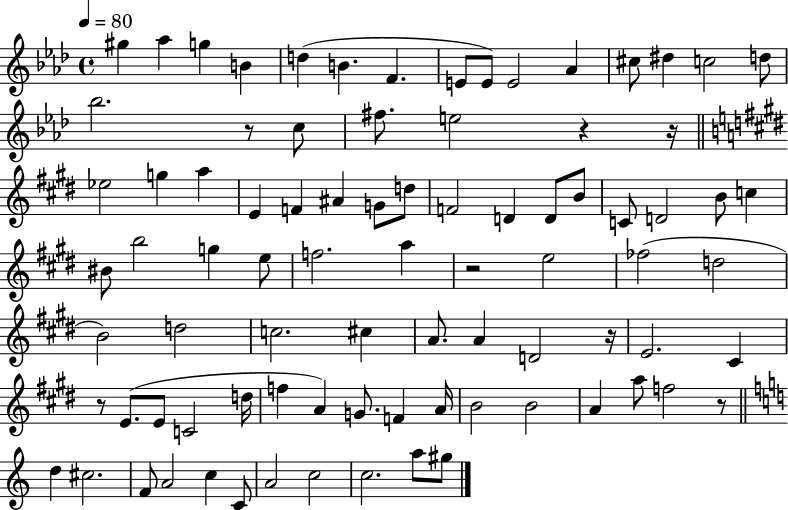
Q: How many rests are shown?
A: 7